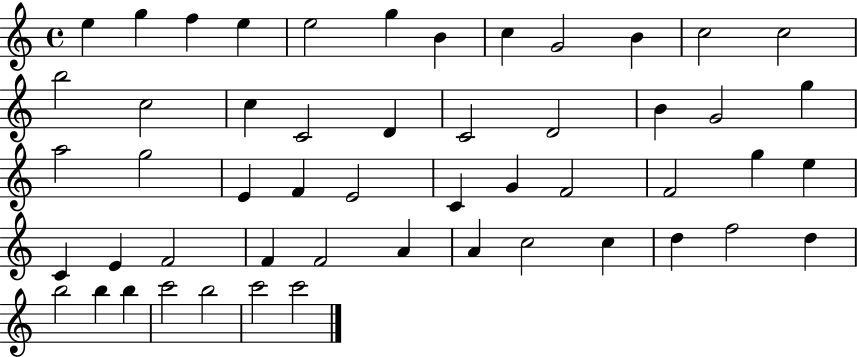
{
  \clef treble
  \time 4/4
  \defaultTimeSignature
  \key c \major
  e''4 g''4 f''4 e''4 | e''2 g''4 b'4 | c''4 g'2 b'4 | c''2 c''2 | \break b''2 c''2 | c''4 c'2 d'4 | c'2 d'2 | b'4 g'2 g''4 | \break a''2 g''2 | e'4 f'4 e'2 | c'4 g'4 f'2 | f'2 g''4 e''4 | \break c'4 e'4 f'2 | f'4 f'2 a'4 | a'4 c''2 c''4 | d''4 f''2 d''4 | \break b''2 b''4 b''4 | c'''2 b''2 | c'''2 c'''2 | \bar "|."
}